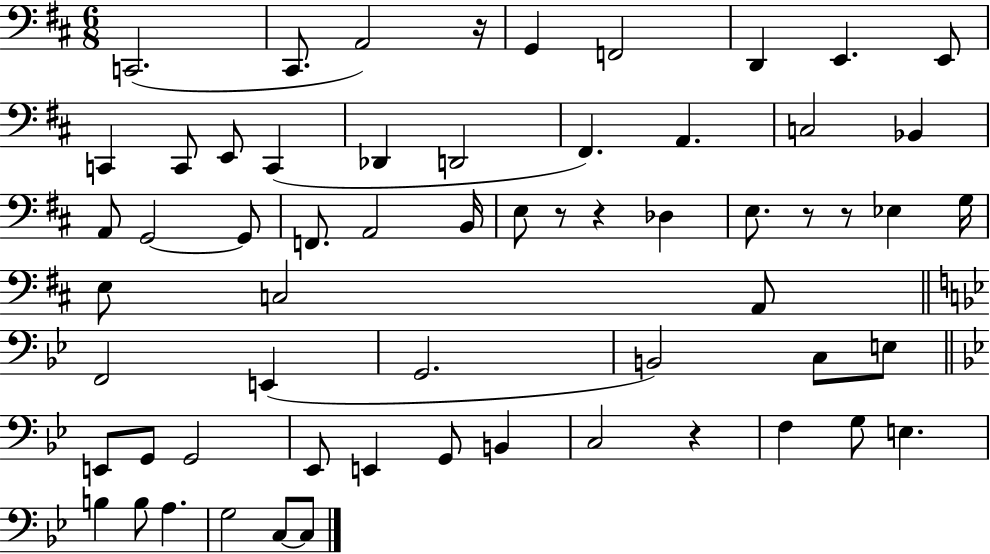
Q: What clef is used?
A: bass